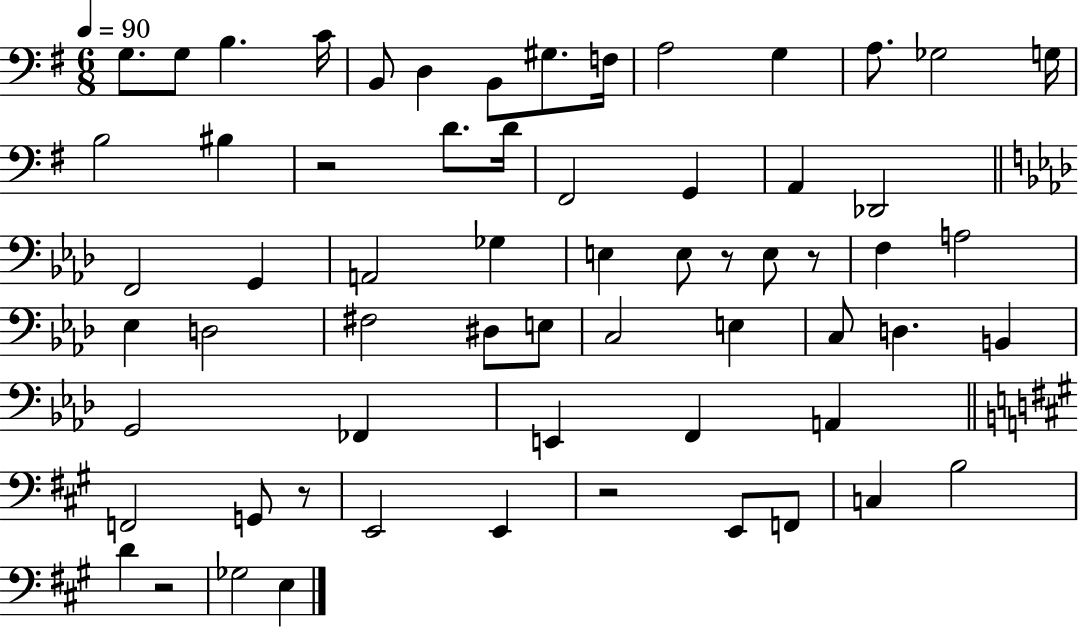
G3/e. G3/e B3/q. C4/s B2/e D3/q B2/e G#3/e. F3/s A3/h G3/q A3/e. Gb3/h G3/s B3/h B#3/q R/h D4/e. D4/s F#2/h G2/q A2/q Db2/h F2/h G2/q A2/h Gb3/q E3/q E3/e R/e E3/e R/e F3/q A3/h Eb3/q D3/h F#3/h D#3/e E3/e C3/h E3/q C3/e D3/q. B2/q G2/h Fb2/q E2/q F2/q A2/q F2/h G2/e R/e E2/h E2/q R/h E2/e F2/e C3/q B3/h D4/q R/h Gb3/h E3/q